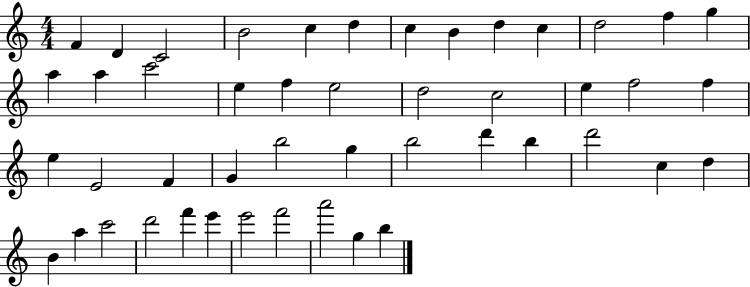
X:1
T:
M:4/4
L:1/8
K:C
F2 D2 C4 | B4 c2 d2 | c2 B2 d2 c2 | d4 f2 g2 |
a2 a2 c'4 | e2 f2 e4 | d4 c4 | e2 f4 f2 |
e2 E4 F2 | G2 b4 g2 | b4 d'2 b2 | d'4 c2 d2 |
B2 a2 c'4 | d'4 f'2 e'2 | e'4 f'4 | a'4 g2 b2 |]